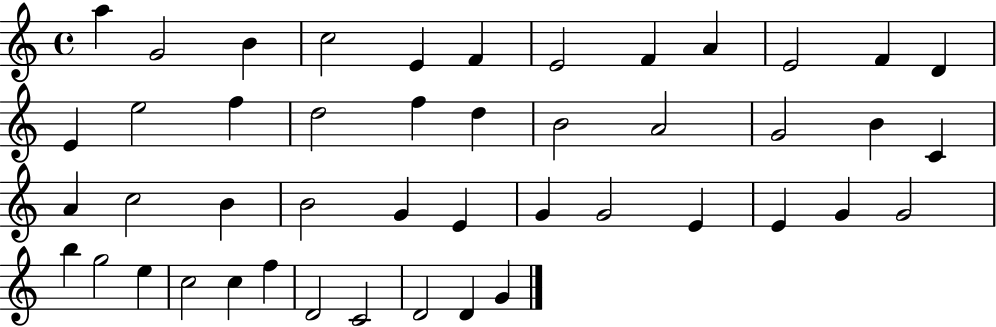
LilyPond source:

{
  \clef treble
  \time 4/4
  \defaultTimeSignature
  \key c \major
  a''4 g'2 b'4 | c''2 e'4 f'4 | e'2 f'4 a'4 | e'2 f'4 d'4 | \break e'4 e''2 f''4 | d''2 f''4 d''4 | b'2 a'2 | g'2 b'4 c'4 | \break a'4 c''2 b'4 | b'2 g'4 e'4 | g'4 g'2 e'4 | e'4 g'4 g'2 | \break b''4 g''2 e''4 | c''2 c''4 f''4 | d'2 c'2 | d'2 d'4 g'4 | \break \bar "|."
}